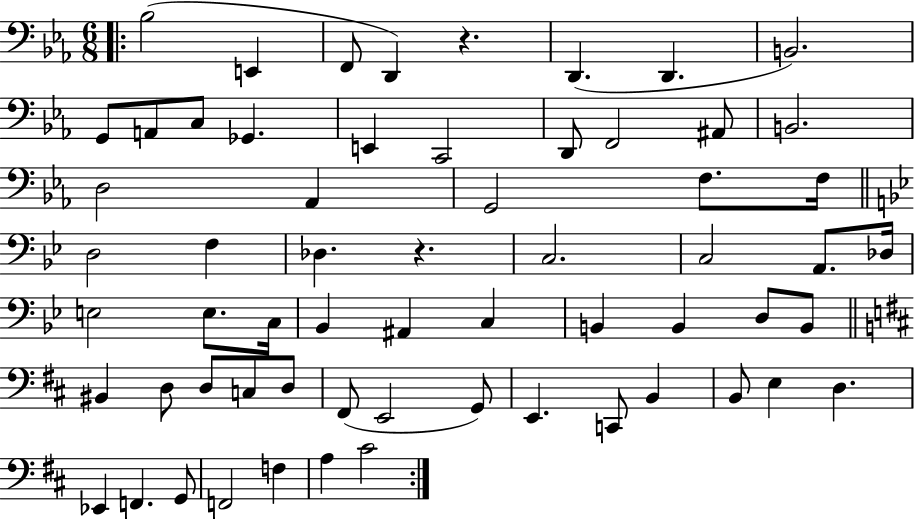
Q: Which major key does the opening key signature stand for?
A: Eb major